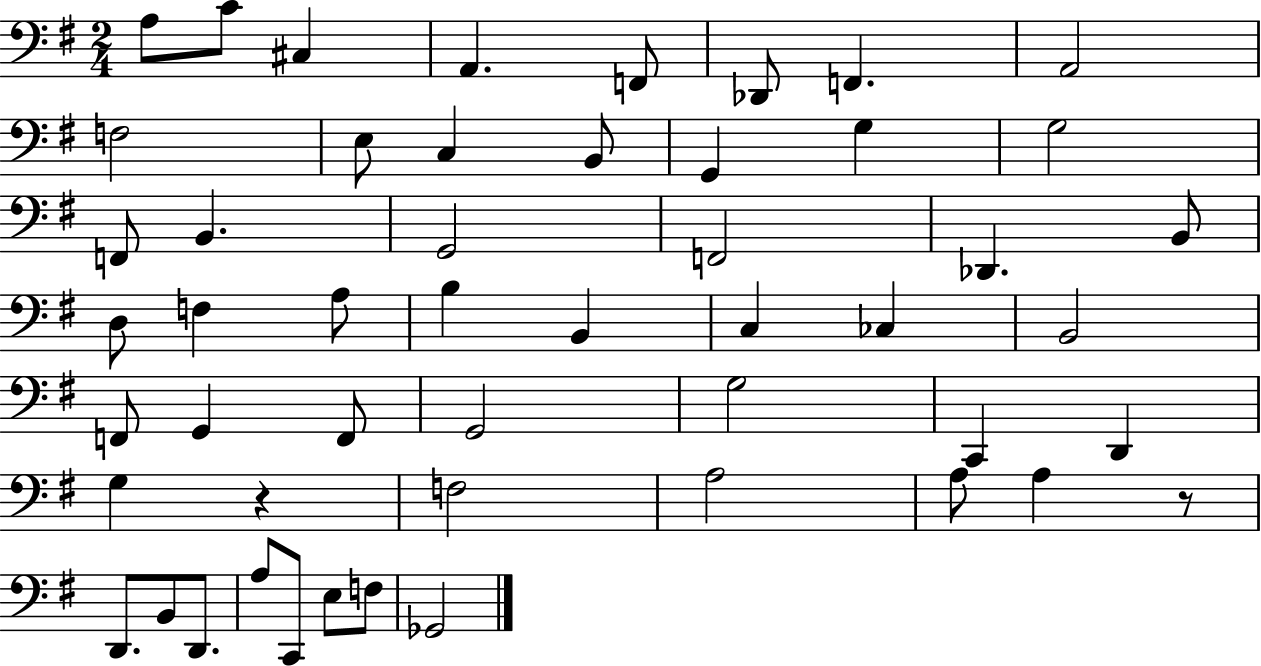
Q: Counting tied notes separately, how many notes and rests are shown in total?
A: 51